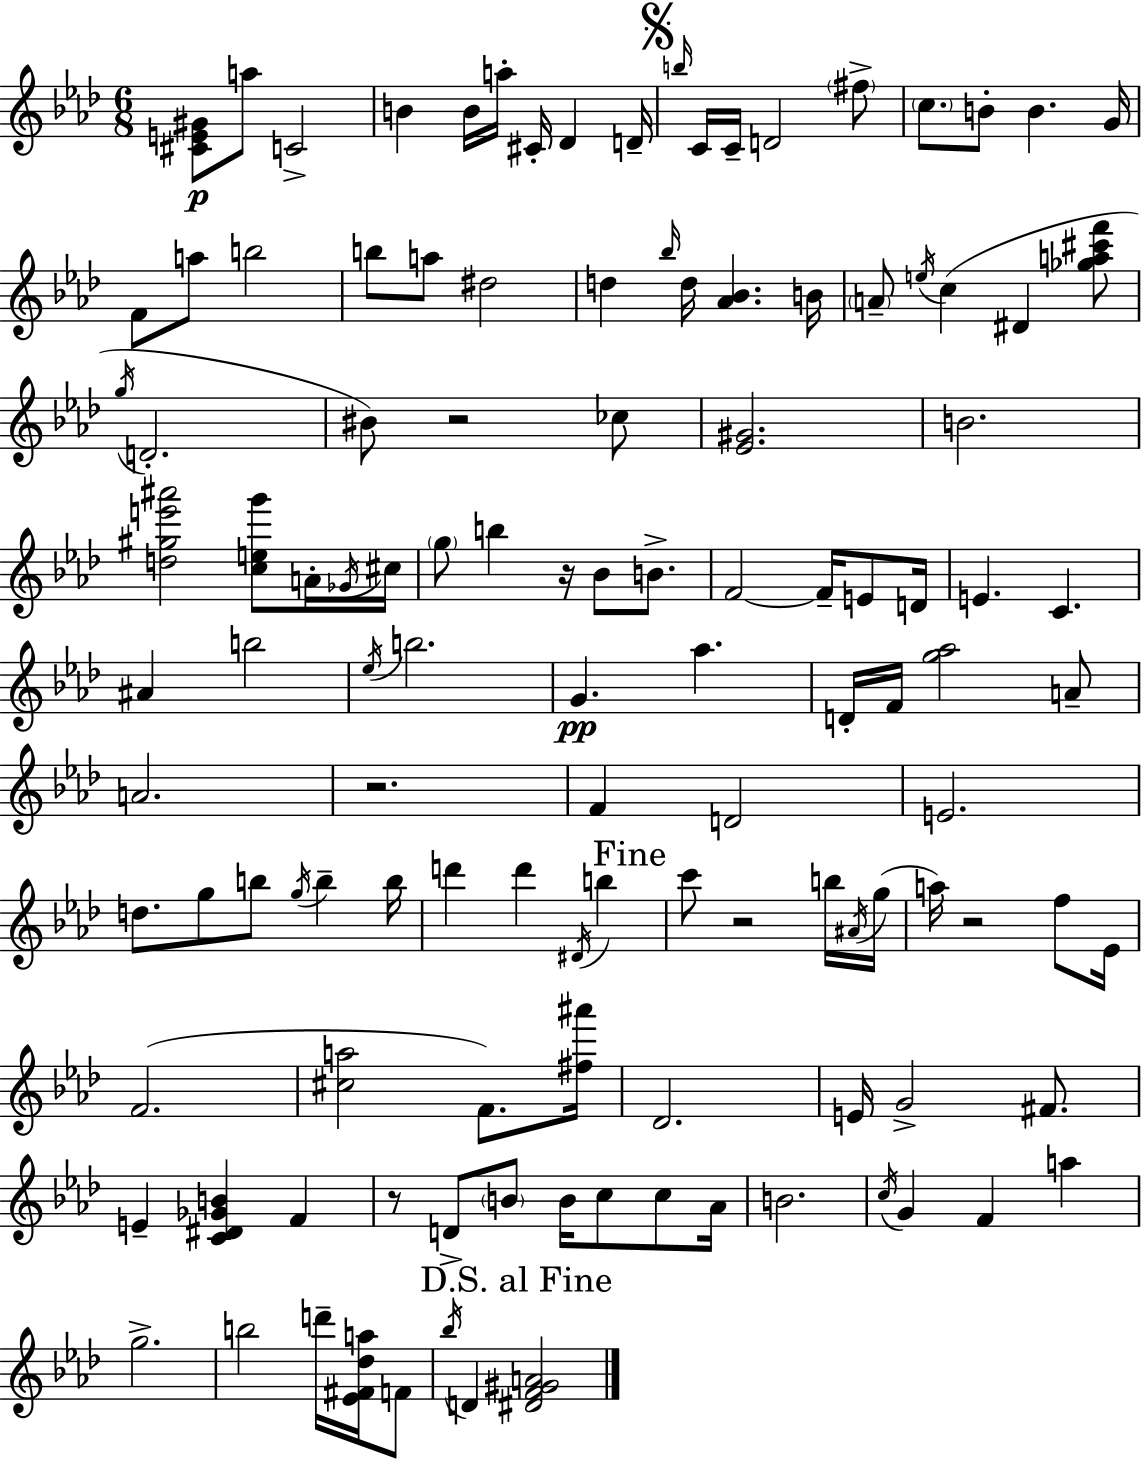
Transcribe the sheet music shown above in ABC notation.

X:1
T:
M:6/8
L:1/8
K:Ab
!p![^C=E^G] =a !accent!=C4 | =B2 =B/2 .=a/2 .^C/2 D2 !tenuto!=D/2 !segno!| {=b/2} C/2 !tenuto!C/2 =D4 !accent!^f | c3/2 .=B =B3 G/2 |
F =a =b4 | =b =a ^d4 | =d2 {b/2} =d/2 [AB]3 =B/2 | !tenuto!=A {/=e/2} (c2 ^D2 [_g=a^c'f'] |
{/g/2} .=D6 | ^B) z4 _c | [E^G]6 | =B6 |
[=d^g=e'^a']4 [c=e=g'] .=A/2 {/_G/2} ^c/2 | g =b2 z/2 _B !accent!=B3/2 | F4- !tenuto!F/2 =E =D/2 | =E3 C3 |
^A2 =b4 | {/e/2} =b6 | !pp!G3 a3 | .=D/2 F/2 [ga]4 !tenuto!=A |
=A6 | z6 | F2 =D4 | =E6 |
=d3/2 g =b {/g/2} !tenuto!=b2 =b/2 | =d'2 =d'2 {/^D/2} =b2 "^Fine"| c' z4 =b/2 {/^A/2} (g/2 | =a/2) z4 f E/2 |
(F6 | [^c=a]4 F3/2) [^f^a']/2 | D6 | =E/2 !accent!G4 ^F3/2 |
!tenuto!=E2 [C^D_G=B]2 F2 | z !accent!=D =B =B/2 c c A/2 | =B6 | {/c/2} G2 F2 =a2 |
!accent!g6 | =b4 !tenuto!=d'/2 [E^F_d=a]/2 =F | {/b/2} =D2 [^DF^G=A]4 "^D.S. al Fine"|]